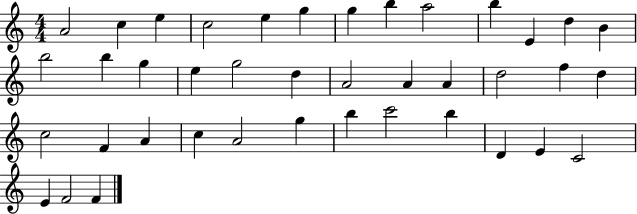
X:1
T:
M:4/4
L:1/8
K:C
A4 c2 e2 | c4 e2 g2 | g2 b2 a4 | b2 E2 d2 B2 |
b4 b2 g2 | e2 g4 d2 | A4 A2 A2 | d4 f2 d2 |
c4 F2 A2 | c2 A4 g2 | b2 c'4 b2 | D2 E2 C4 |
E2 F4 F2 |]